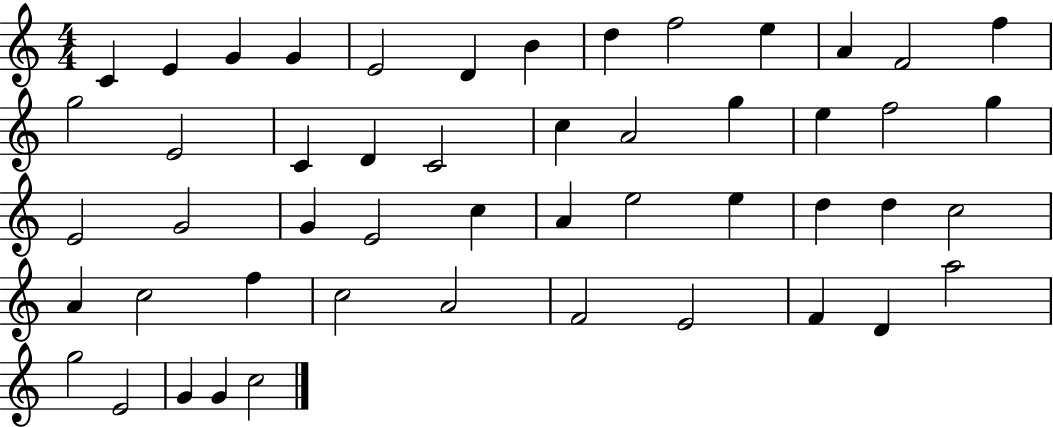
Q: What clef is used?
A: treble